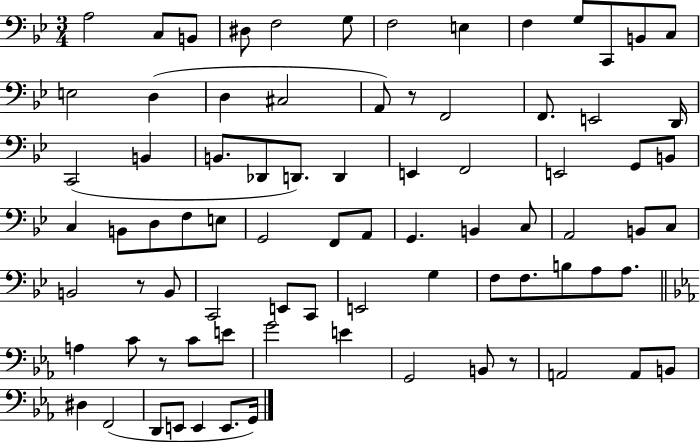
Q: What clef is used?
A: bass